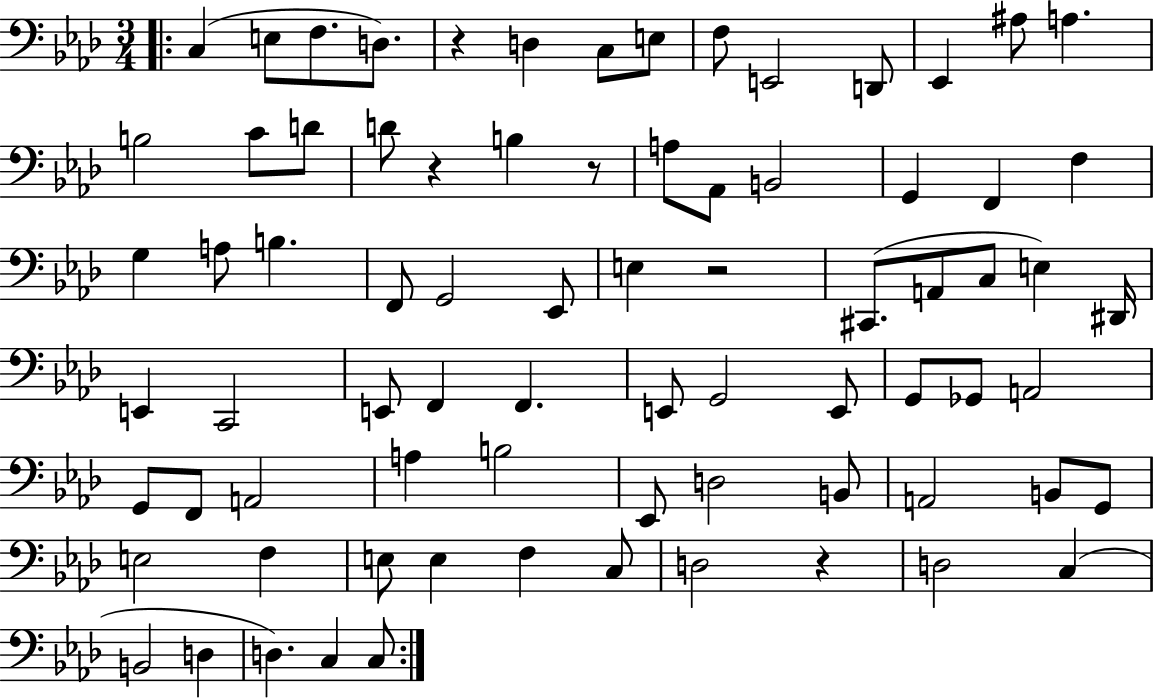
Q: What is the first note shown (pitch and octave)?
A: C3